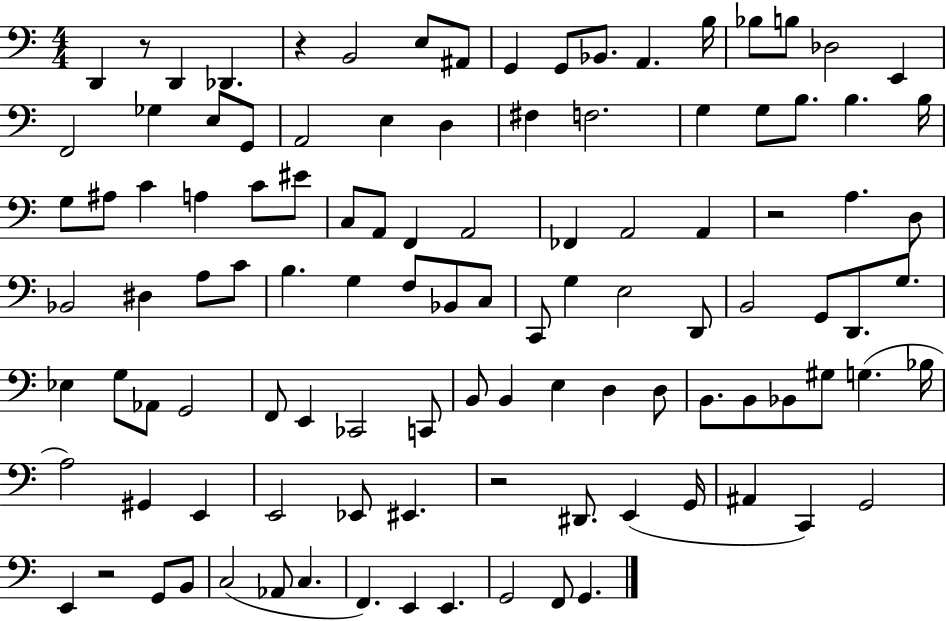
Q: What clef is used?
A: bass